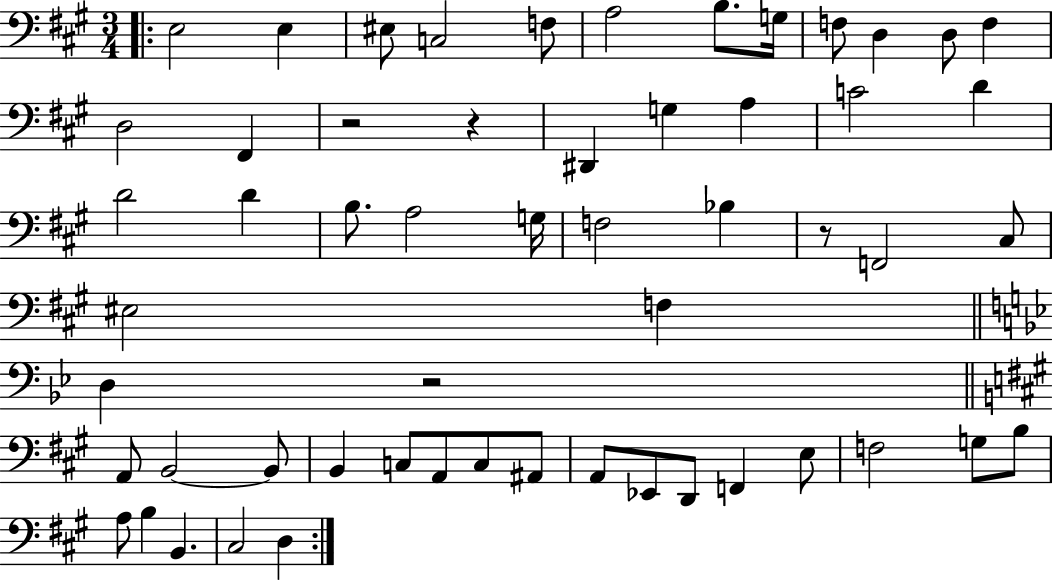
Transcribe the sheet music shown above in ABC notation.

X:1
T:
M:3/4
L:1/8
K:A clef=bass
|: E,4 E,2 | ^E, =C,4 =F, | A,4 B,3/2 =G,/2 | =F, D,2 D, =F,2 |
D,4 F,,2 | z4 z2 | ^D,,2 =G,2 A,2 | =C4 D2 |
D4 D2 | B,3/2 A,4 =G,/2 | =F,4 _B,2 | z =F,,4 C, |
^E,4 =F,2 ||
K:Gm clef=bass
D,2 z4 ||
K:A clef=bass
A,, B,,4- B,, | B,,2 =C, A,, =C, ^A,, | A,, _E,, D,, =F,,2 =E, | =F,4 =G, B, |
A, B,2 B,,3 | C,4 D,2 :|